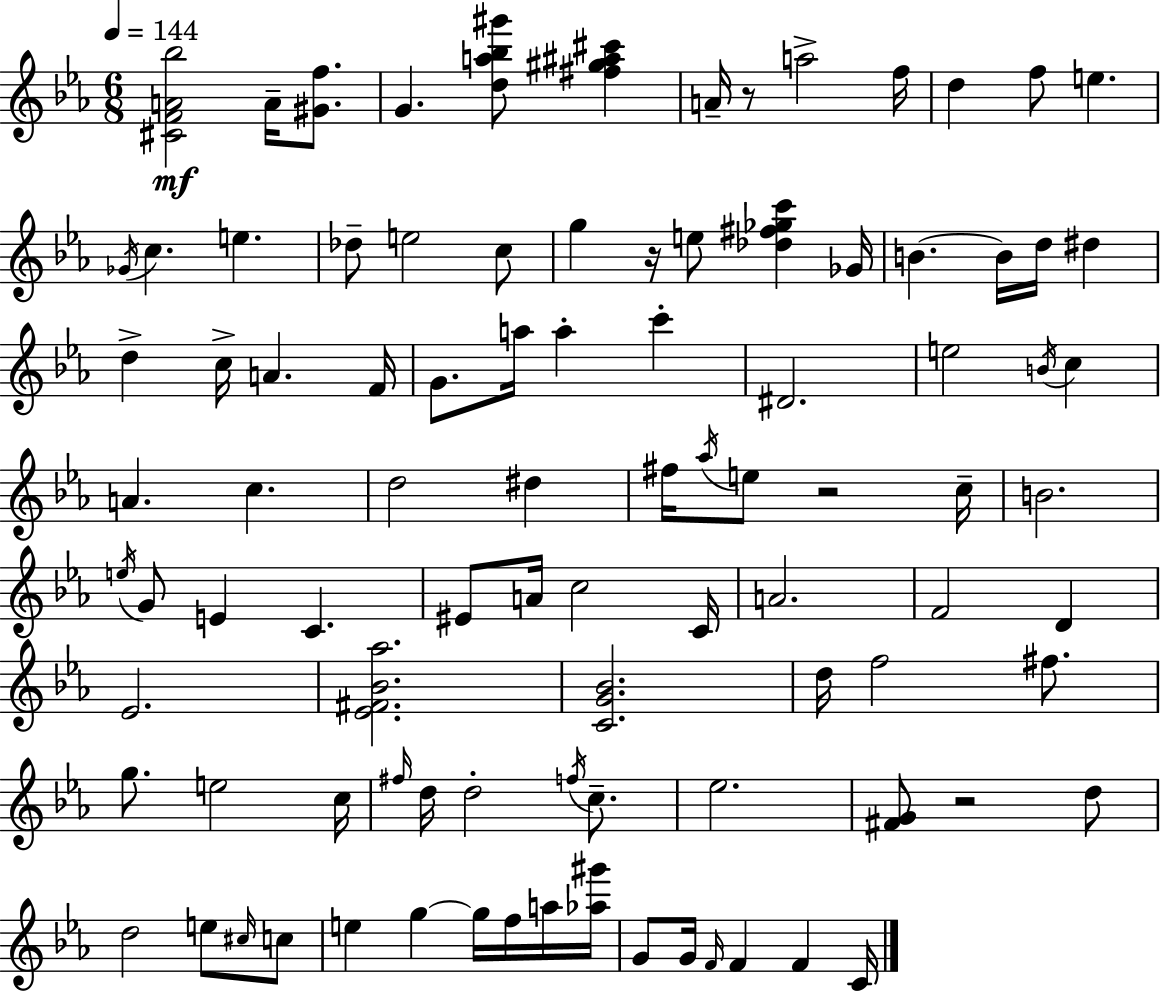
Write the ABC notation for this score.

X:1
T:
M:6/8
L:1/8
Q:1/4=144
K:Eb
!mf![^CF=Ab]4 !tenuto!=A/2 [^Gf]3/2 | G3 [d=ab^g'] [^f^g^a^c']2 | !tenuto!=A/2 z !accent!=a4 f/2 | d2 f =e3 |
{/_G/2} c3 =e3 | !tenuto!_d =e4 c | g2 z/2 =e [_d^f_gc']2 _G/2 | =B3- =B/2 d/2 ^d2 |
!accent!d2 !accent!c/2 =A3 F/2 | G3/2 =a/2 .=a2 .c'2 | ^D6 | =e4 {/=B/2} c2 |
=A3 c3 | d4 ^d2 | ^f/2 {/a/2} =e z4 !tenuto!c/2 | =B6 |
{/=e/2} G =E2 C3 | ^E =A/2 c4 C/2 | =A6 | F4 D2 |
E6 | [E^FBa]6 | [CGB]6 | d/2 f4 ^f3/2 |
g3/2 =e4 c/2 | {^f/2} d/2 .d4 {/=f/2} !tenuto!c3/2 | e6 | [^FG] z4 d |
d4 =e {^c/2} =c | =e2 g2- g/2 f/2 =a/2 [_a^g']/2 | G G/2 {F/2} F2 F2 C/2 |]